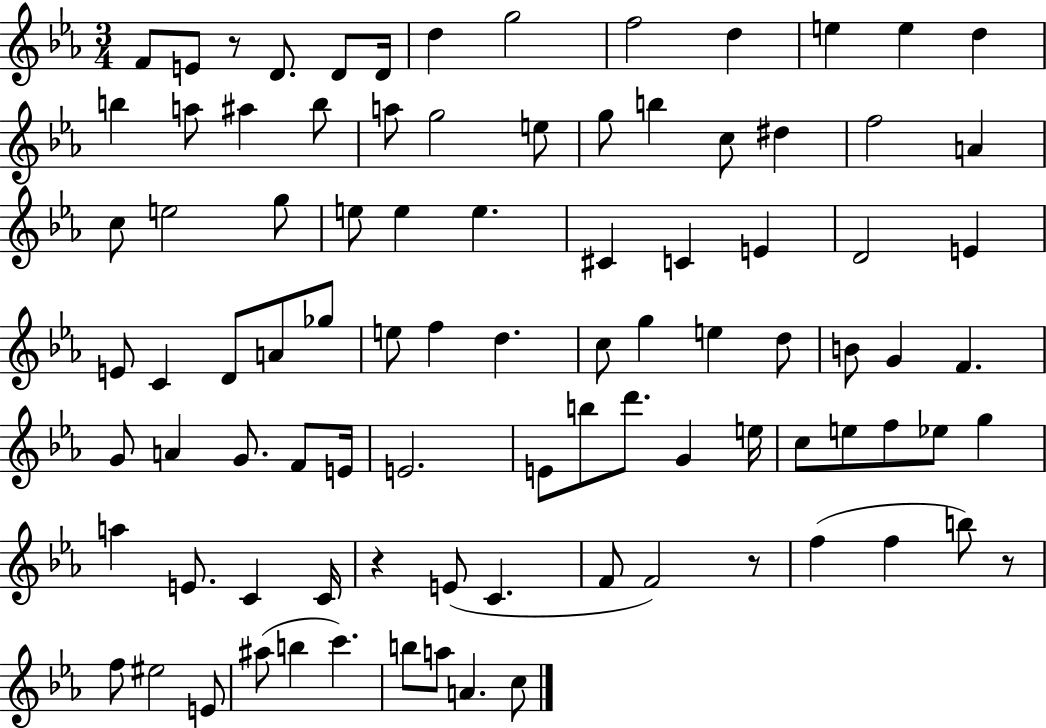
{
  \clef treble
  \numericTimeSignature
  \time 3/4
  \key ees \major
  f'8 e'8 r8 d'8. d'8 d'16 | d''4 g''2 | f''2 d''4 | e''4 e''4 d''4 | \break b''4 a''8 ais''4 b''8 | a''8 g''2 e''8 | g''8 b''4 c''8 dis''4 | f''2 a'4 | \break c''8 e''2 g''8 | e''8 e''4 e''4. | cis'4 c'4 e'4 | d'2 e'4 | \break e'8 c'4 d'8 a'8 ges''8 | e''8 f''4 d''4. | c''8 g''4 e''4 d''8 | b'8 g'4 f'4. | \break g'8 a'4 g'8. f'8 e'16 | e'2. | e'8 b''8 d'''8. g'4 e''16 | c''8 e''8 f''8 ees''8 g''4 | \break a''4 e'8. c'4 c'16 | r4 e'8( c'4. | f'8 f'2) r8 | f''4( f''4 b''8) r8 | \break f''8 eis''2 e'8 | ais''8( b''4 c'''4.) | b''8 a''8 a'4. c''8 | \bar "|."
}